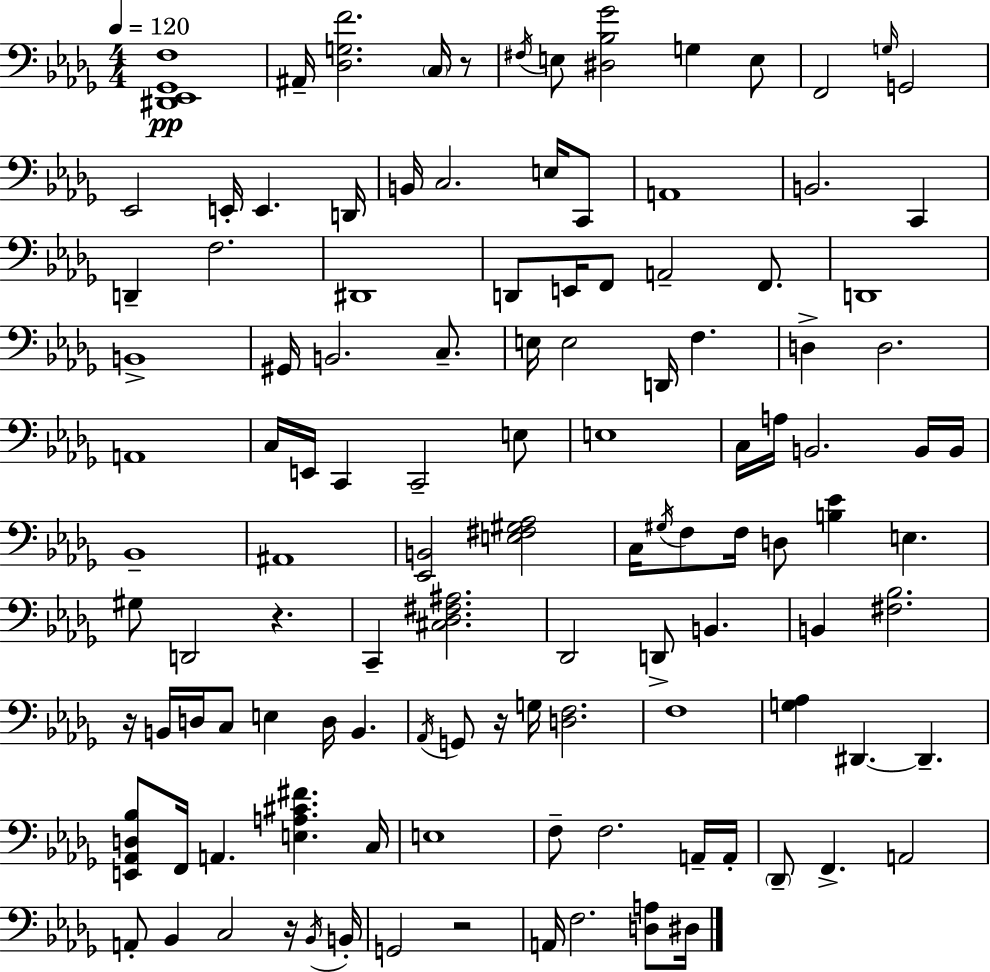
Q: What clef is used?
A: bass